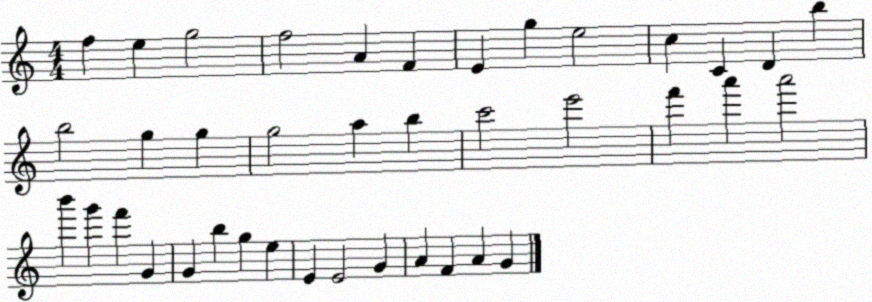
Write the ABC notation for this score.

X:1
T:
M:4/4
L:1/8
K:C
f2 e2 g4 | f4 A2 F2 | E2 g2 e4 | c2 C2 D2 b2 |
b4 g2 g2 | g4 a2 b2 | c'4 e'4 | f'2 a'2 a'4 |
b'2 g'2 f'2 G2 | G2 b2 g2 e2 | E2 E4 G2 | A2 F2 A2 G2 |]